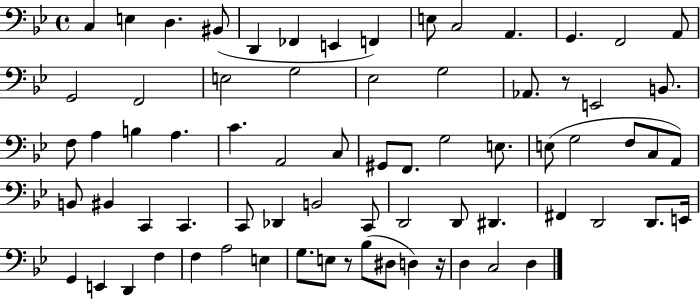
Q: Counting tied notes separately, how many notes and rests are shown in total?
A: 72